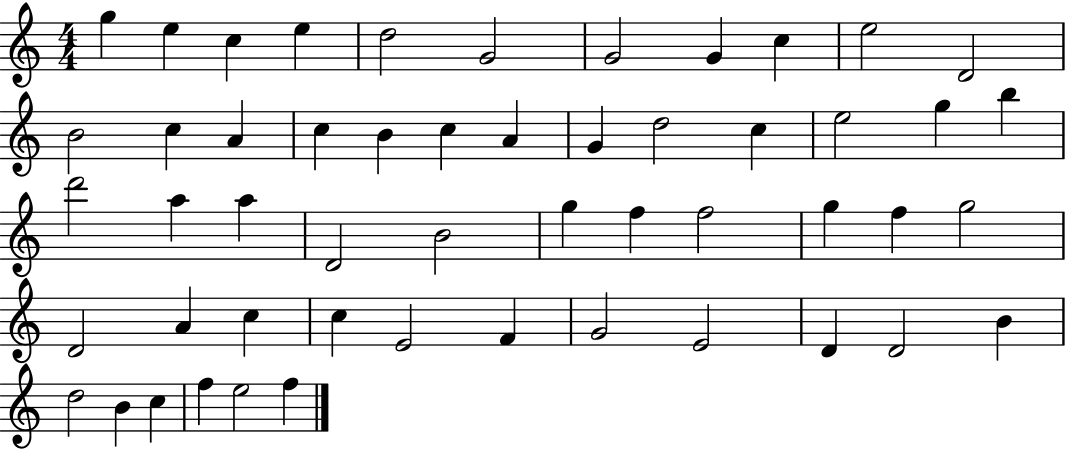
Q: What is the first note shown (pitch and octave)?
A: G5